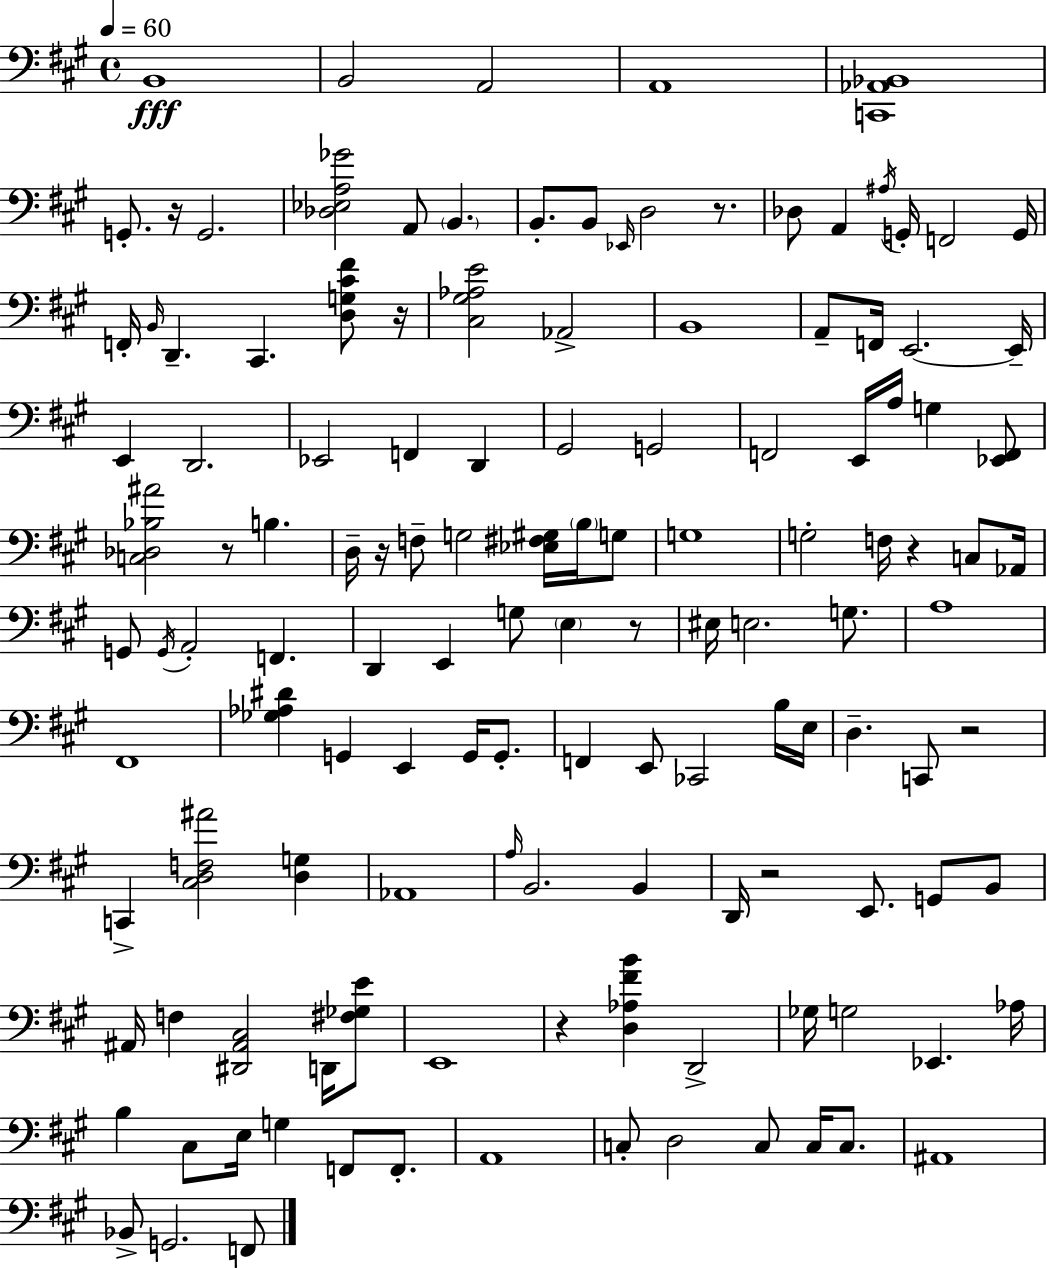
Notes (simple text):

B2/w B2/h A2/h A2/w [C2,Ab2,Bb2]/w G2/e. R/s G2/h. [Db3,Eb3,A3,Gb4]/h A2/e B2/q. B2/e. B2/e {Eb2/s} D3/h R/e. Db3/e A2/q {A#3/s} G2/s F2/h G2/s F2/s {B2/s} D2/q. C#2/q. [D3,G3,C#4,F#4]/e R/s [C#3,G#3,Ab3,E4]/h Ab2/h B2/w A2/e F2/s E2/h. E2/s E2/q D2/h. Eb2/h F2/q D2/q G#2/h G2/h F2/h E2/s A3/s G3/q [Eb2,F2]/e [C3,Db3,Bb3,A#4]/h R/e B3/q. D3/s R/s F3/e G3/h [Eb3,F#3,G#3]/s B3/s G3/e G3/w G3/h F3/s R/q C3/e Ab2/s G2/e {G2/s} A2/h F2/q. D2/q E2/q G3/e E3/q R/e E#3/s E3/h. G3/e. A3/w F#2/w [Gb3,Ab3,D#4]/q G2/q E2/q G2/s G2/e. F2/q E2/e Cb2/h B3/s E3/s D3/q. C2/e R/h C2/q [C#3,D3,F3,A#4]/h [D3,G3]/q Ab2/w {A3/s} B2/h. B2/q D2/s R/h E2/e. G2/e B2/e A#2/s F3/q [D#2,A#2,C#3]/h D2/s [F#3,Gb3,E4]/e E2/w R/q [D3,Ab3,F#4,B4]/q D2/h Gb3/s G3/h Eb2/q. Ab3/s B3/q C#3/e E3/s G3/q F2/e F2/e. A2/w C3/e D3/h C3/e C3/s C3/e. A#2/w Bb2/e G2/h. F2/e